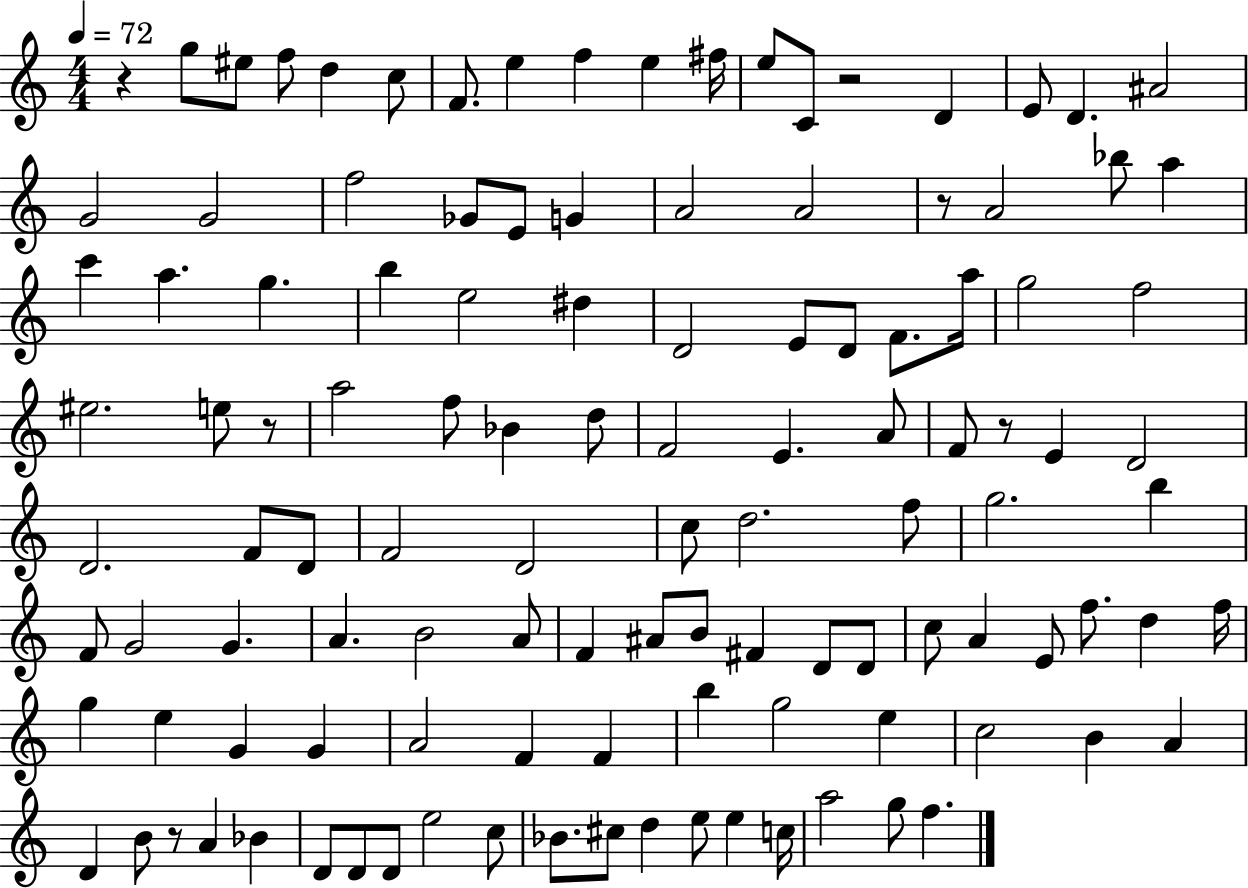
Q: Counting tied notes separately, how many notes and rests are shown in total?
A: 117